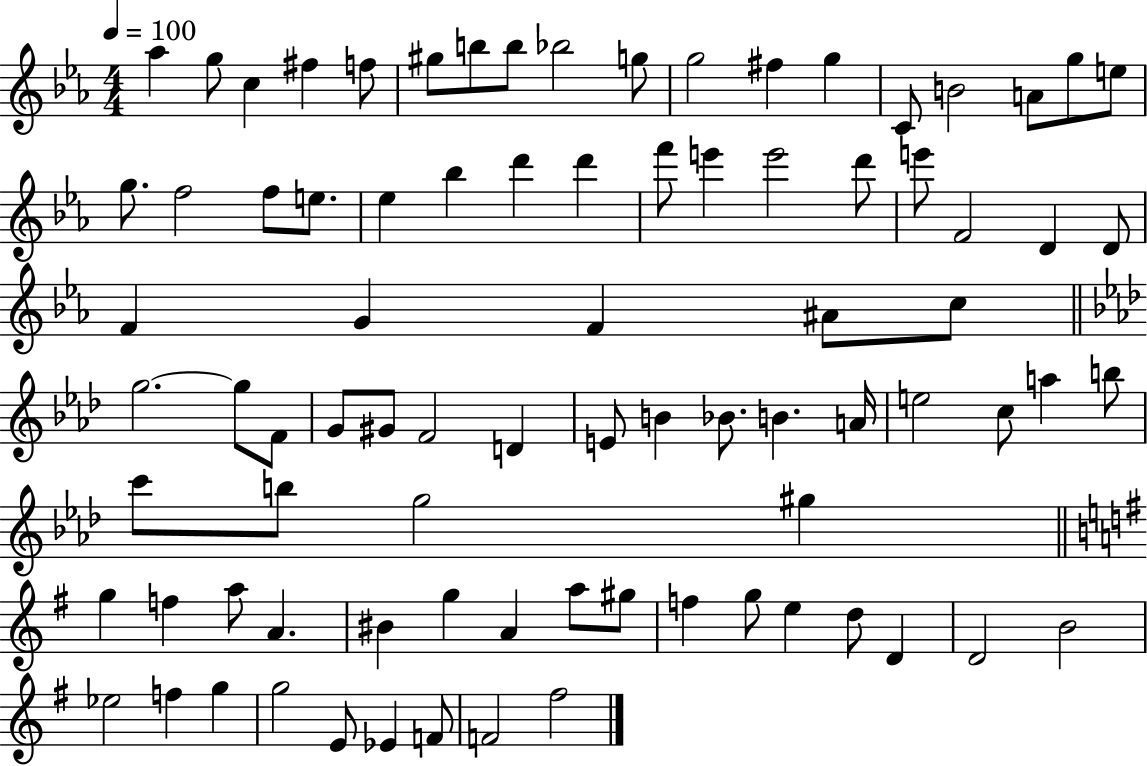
X:1
T:
M:4/4
L:1/8
Q:1/4=100
K:Eb
a2 g c2 ^f2 =f | ^g =b =b _b4 =g | g4 ^f2 g2 | C =B4 =A g =e |
g3/2 f4 f =e3/2 | e2 b2 d'2 d'2 | f' =e'2 =e'4 d' | =e' F4 D2 D |
F2 G2 F2 ^A c ||
K:Ab
g6- g F | G ^G F4 =D2 | =E =B2 _B3/2 =B3 =A/2 | =e4 c =a2 =b |
c' =b g4 ^g2 ||
K:G
g2 =f2 a A3 | ^B2 g2 A2 a ^g | =f2 g e2 d D2 | D4 B4 |
_e4 =f2 g2 | g4 E _E2 =F | =F4 ^f4 |]